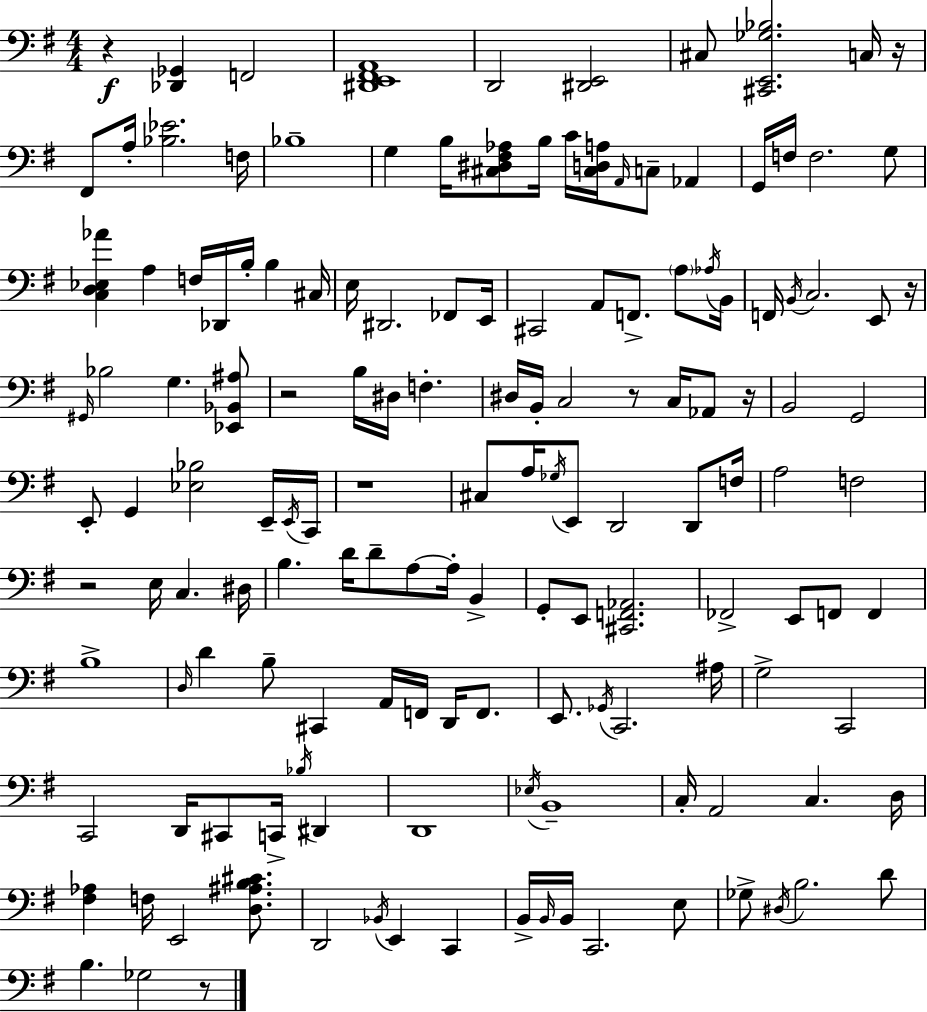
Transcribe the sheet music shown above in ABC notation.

X:1
T:
M:4/4
L:1/8
K:G clef=bass
!f!z2 [_D,,_G,,]2 =F,,4 | [^D,,E,,F,,A,,]8 | D,,4 [^D,,E,,]4 | ^C, [^C,,E,,_G,_B,]6 =C,/2 z/2 |
F,, .A,/2 [_B,_E]6 =F,/2 | !tenuto!_B,8 | G,2 B,/2 [^C,^D,F,_A,] B,/2 =C/2 [^C,=D,=A,]/2 {=A,,/2} !tenuto!=C, _A,,2 | G,,/2 =F,/2 =F,6 G, |
[C,D,_E,_A]2 =A,2 =F,/2 _D,,/2 .B,/2 B,2 ^C,/2 | E,/2 ^D,,6 _F,, E,,/2 | ^C,,4 A,, !accent!=F,,3/2 A, {/_A,/2} B,,/2 | =F,,/2 {/B,,/2} C,6 E,, z/2 |
{^G,,/2} _B,4 =G,3 [_E,,_B,,^A,] | z4 B,/2 ^D,/2 .=F,3 | ^D,/2 .B,,/2 C,4 z C,/2 _A,, z/2 | B,,4 G,,4 |
.E,, G,,2 [_E,_B,]4 !tenuto!=E,,/2 {/=E,,/2} C,,/2 | z8 | ^C, A,/2 {/_G,/2} E,, D,,4 D,, =F,/2 | A,4 =F,4 |
z4 E,/2 C,3 ^D,/2 | B,3 D/2 !tenuto!D A,- .A,/2 !accent!B,,2 | .G,, E,, [^C,,=F,,_A,,]6 | !accent!_F,,4 E,, =F,, =F,,2 |
!accent!B,8 | {D,/2} D2 !tenuto!B, ^C,,2 A,,/2 =F,,/2 D,,/2 =F,,3/2 | E,,3/2 {/_G,,/2} C,,6 ^A,/2 | !accent!G,4 C,,4 |
C,,4 D,,/2 ^C,, !accent!=C,,/2 {/_B,/2} ^D,,2 | D,,8 | {/_E,/2} !tenuto!B,,8 | .C,/2 A,,4 C,3 D,/2 |
[F,_A,]2 =F,/2 E,,4 [D,^A,B,^C]3/2 | D,,4 {/_B,,/2} E,,2 C,,2 | !accent!B,,/2 {B,,/2} B,,/2 C,,6 E, | !accent!_G, {/^D,/2} B,6 =D |
B,3 _G,4 z |]